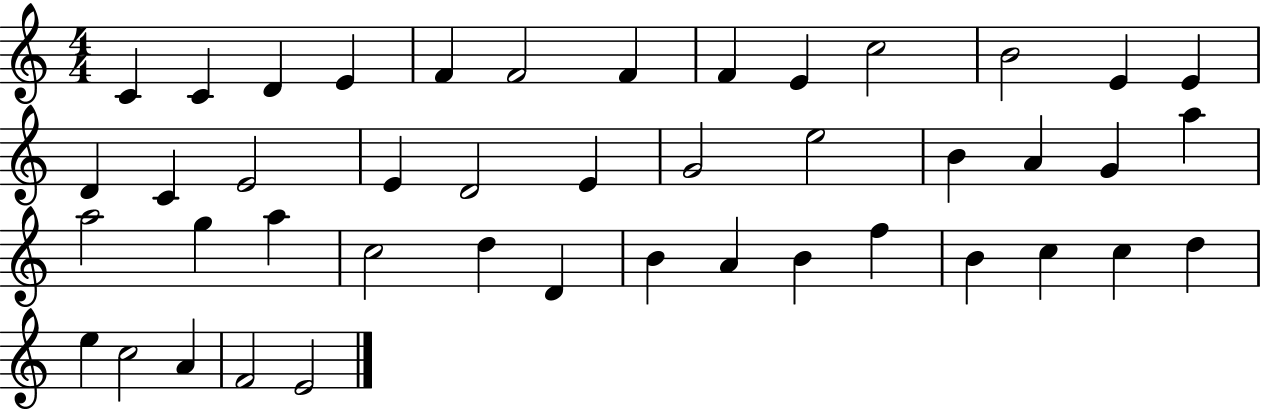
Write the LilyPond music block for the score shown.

{
  \clef treble
  \numericTimeSignature
  \time 4/4
  \key c \major
  c'4 c'4 d'4 e'4 | f'4 f'2 f'4 | f'4 e'4 c''2 | b'2 e'4 e'4 | \break d'4 c'4 e'2 | e'4 d'2 e'4 | g'2 e''2 | b'4 a'4 g'4 a''4 | \break a''2 g''4 a''4 | c''2 d''4 d'4 | b'4 a'4 b'4 f''4 | b'4 c''4 c''4 d''4 | \break e''4 c''2 a'4 | f'2 e'2 | \bar "|."
}